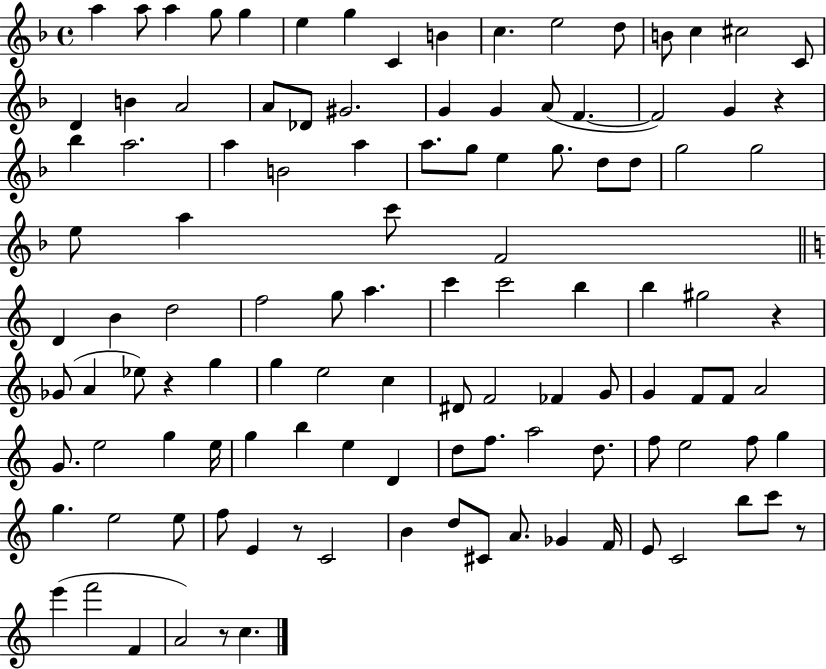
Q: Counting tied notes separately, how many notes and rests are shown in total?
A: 114